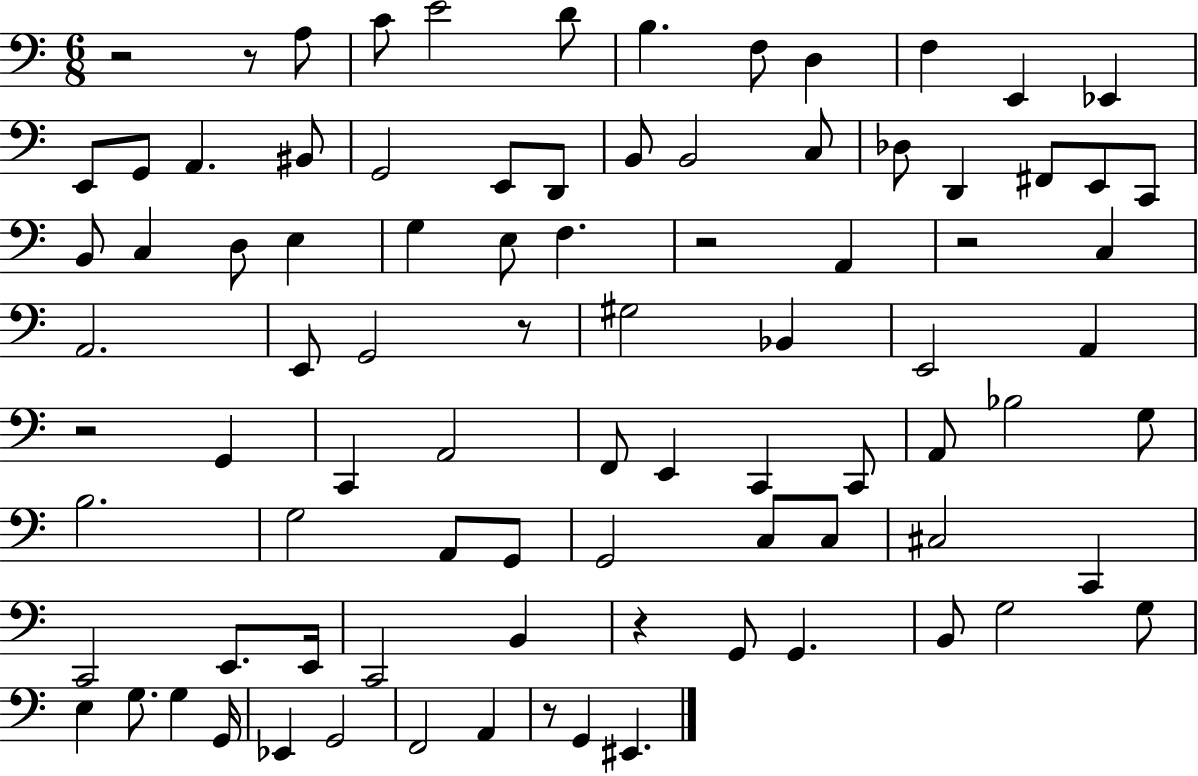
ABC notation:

X:1
T:
M:6/8
L:1/8
K:C clef=bass
z4 z A, | C E4 D | B,3 F, D,2 | F,2 E,,2 _E,,2 |
E,, G,, A,,3 ^B,, | G,,4 E,, D,, | B,, B,,4 C, | _D, =D,,2 ^F,, E,, C,, |
B,, C,2 D, E,2 | G,2 E, F,3 | z4 A,,2 | z4 C,2 |
A,,6 | E,, G,,4 z | ^G,4 _B,,2 | E,,4 A,,2 |
z4 G,,2 | C,,2 A,,4 | F,, E,,2 C,,2 C,, | A,, _B,4 G, |
B,6 | G,4 A,, G,, | G,,4 C, C, | ^C,4 =C,,2 |
C,,4 E,,3/2 E,,/2 | C,,4 B,,2 | z2 G,, G,,3 | B,, G,4 G, |
E,2 G,3/2 G,2 G,,/2 | _E,,2 G,,4 | F,,4 A,,2 | z G,,2 ^E,,3 |]